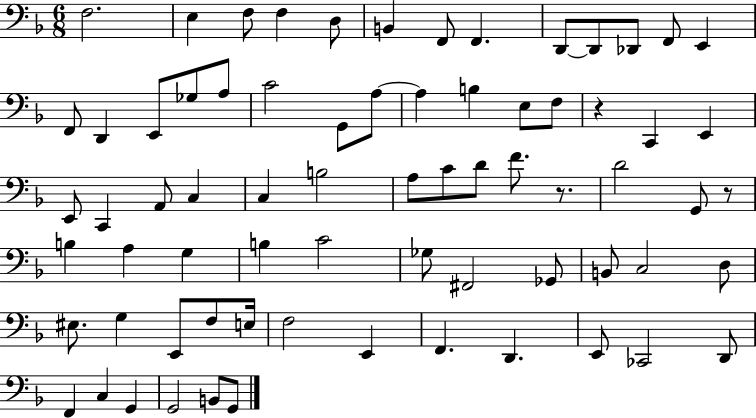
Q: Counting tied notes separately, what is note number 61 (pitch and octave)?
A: Cb2